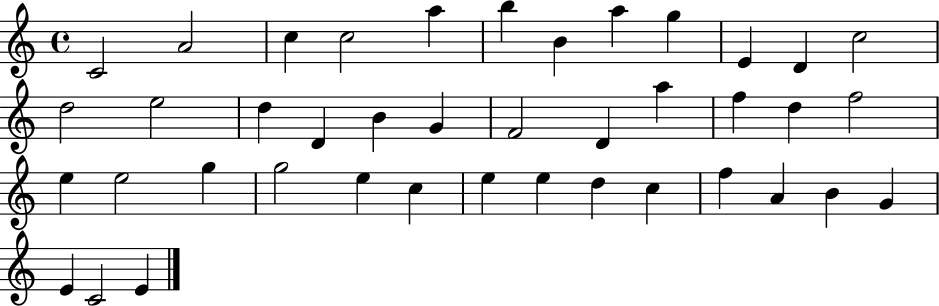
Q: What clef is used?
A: treble